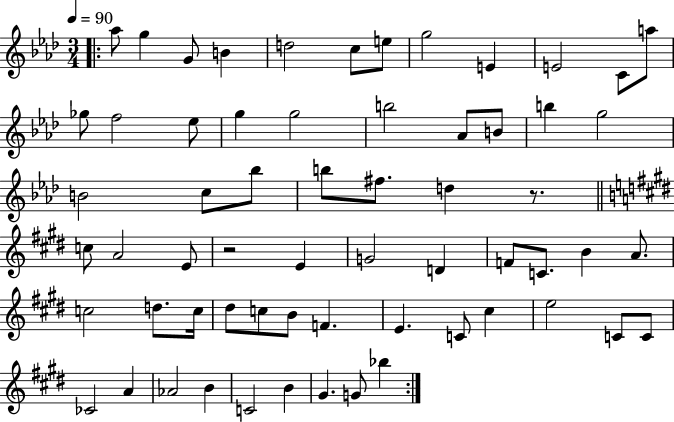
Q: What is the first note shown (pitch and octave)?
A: Ab5